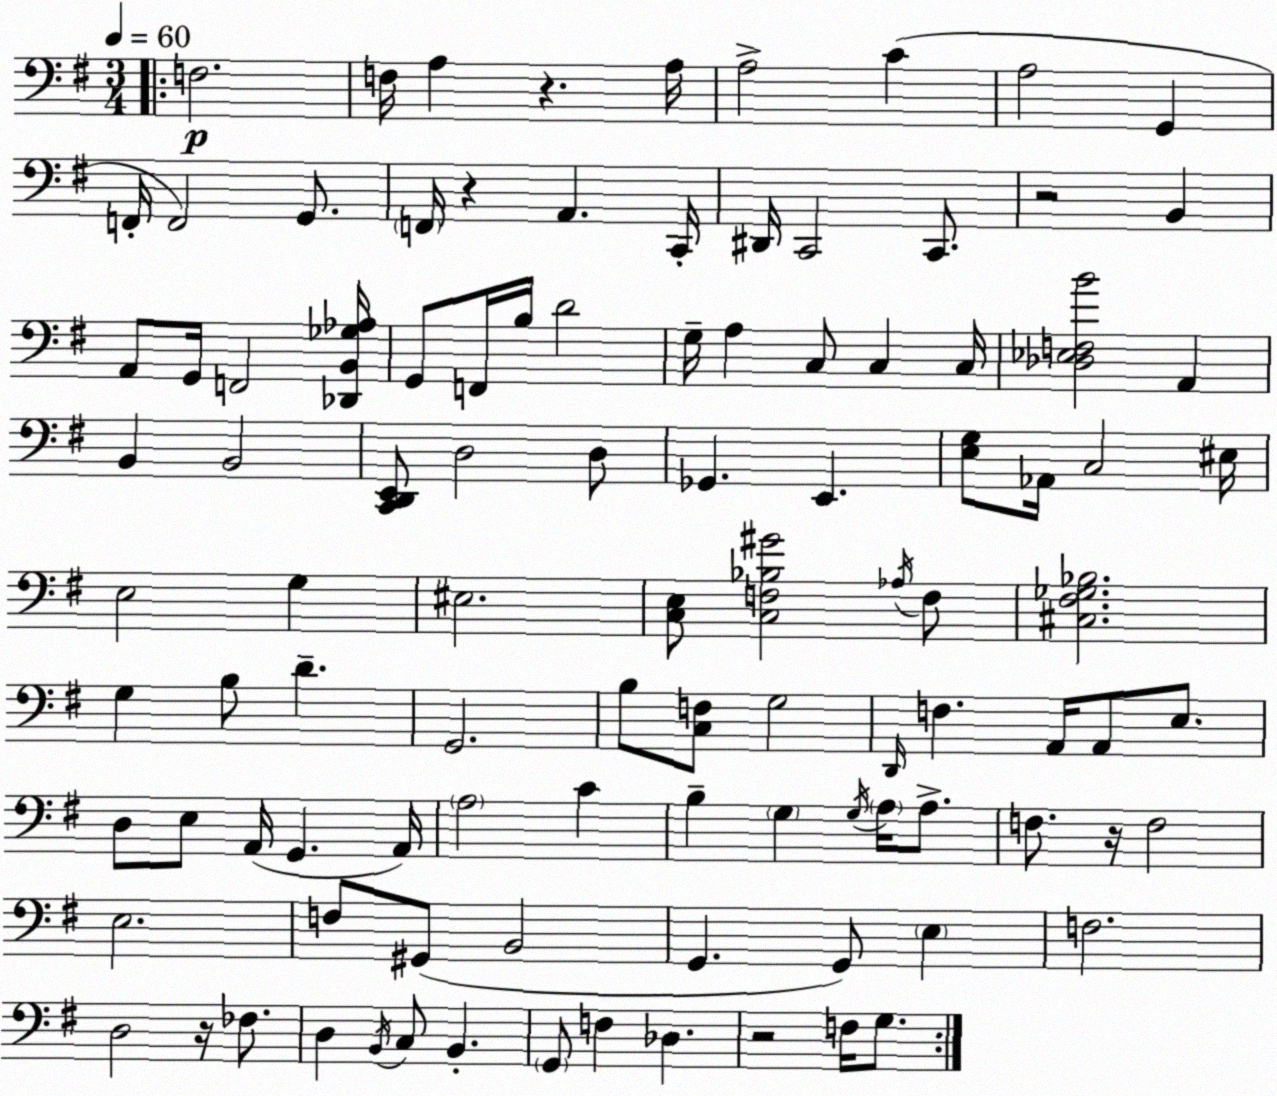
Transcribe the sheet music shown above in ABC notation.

X:1
T:
M:3/4
L:1/8
Q:1/4=60
K:G clef=bass
|: !p!=F,6 | =F,/2 A,2 z3 A,/2 | !accent!A,4 (C2 | A,4 G,,2 |
.=F,,/2 =F,,4) G,,3/2 | =F,,/2 z2 A,,3 .C,,/2 | ^D,,/2 C,,4 C,,3/2 | z4 B,,2 |
A,, G,,/2 =F,,4 [_D,,B,,_G,_A,]/2 | G,, =F,,/2 B,/2 D4 | !tenuto!G,/2 A,2 C, C,2 C,/2 | [_D,_E,=F,B]4 A,,2 |
B,,2 B,,4 | [C,,D,,E,,] D,4 D, | _G,,3 E,,3 | [E,G,] _A,,/2 C,4 ^E,/2 |
E,4 G,2 | ^E,6 | [C,E,] [C,=F,_B,^G]4 {/_A,/2} =F, | [^C,F,_G,_B,]6 |
G,2 B, !tenuto!D3 | G,,6 | B, [C,=F,] G,4 | {D,,/2} =F,3 A,,/2 A,, E,3/2 |
D, E, (A,,/2 G,,3 A,,/2) | A,4 C2 | !tenuto!B,2 G,2 {/G,/2} A,/2 !accent!A,3/2 | =F,3/2 z/2 =F,4 |
E,6 | =F, (^G,, B,,4 | G,,3 G,,) E,2 | =F,6 |
D,4 z/2 _F,3/2 | D,2 {/B,,/2} C, .B,,3 | G,, =F,2 _D,3 | z4 =F,/2 G,3/2 :|